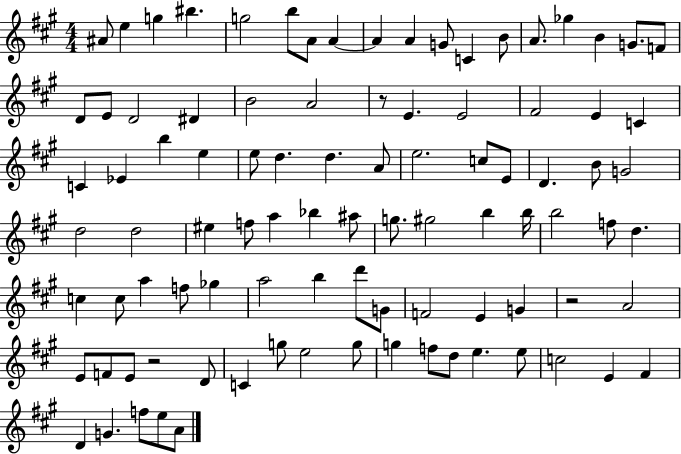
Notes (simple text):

A#4/e E5/q G5/q B#5/q. G5/h B5/e A4/e A4/q A4/q A4/q G4/e C4/q B4/e A4/e. Gb5/q B4/q G4/e. F4/e D4/e E4/e D4/h D#4/q B4/h A4/h R/e E4/q. E4/h F#4/h E4/q C4/q C4/q Eb4/q B5/q E5/q E5/e D5/q. D5/q. A4/e E5/h. C5/e E4/e D4/q. B4/e G4/h D5/h D5/h E#5/q F5/e A5/q Bb5/q A#5/e G5/e. G#5/h B5/q B5/s B5/h F5/e D5/q. C5/q C5/e A5/q F5/e Gb5/q A5/h B5/q D6/e G4/e F4/h E4/q G4/q R/h A4/h E4/e F4/e E4/e R/h D4/e C4/q G5/e E5/h G5/e G5/q F5/e D5/e E5/q. E5/e C5/h E4/q F#4/q D4/q G4/q. F5/e E5/e A4/e